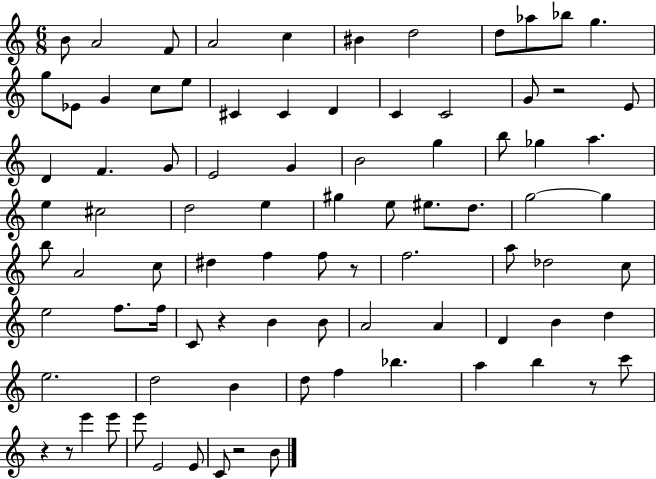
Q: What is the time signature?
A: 6/8